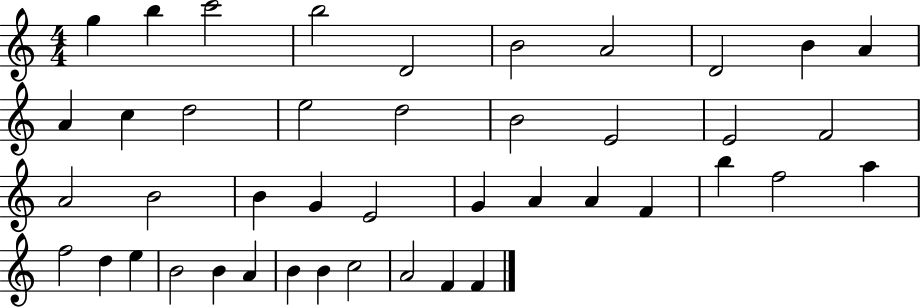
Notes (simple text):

G5/q B5/q C6/h B5/h D4/h B4/h A4/h D4/h B4/q A4/q A4/q C5/q D5/h E5/h D5/h B4/h E4/h E4/h F4/h A4/h B4/h B4/q G4/q E4/h G4/q A4/q A4/q F4/q B5/q F5/h A5/q F5/h D5/q E5/q B4/h B4/q A4/q B4/q B4/q C5/h A4/h F4/q F4/q